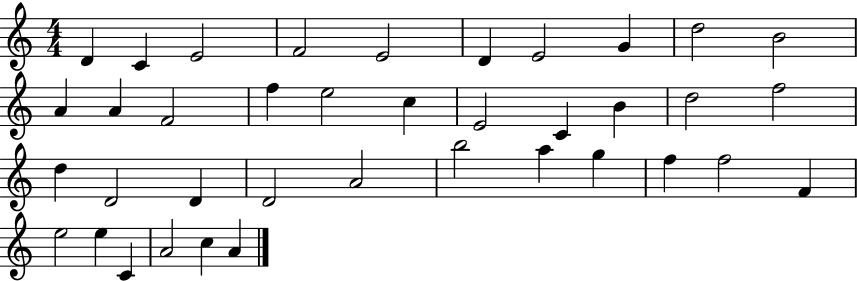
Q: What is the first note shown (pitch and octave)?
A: D4